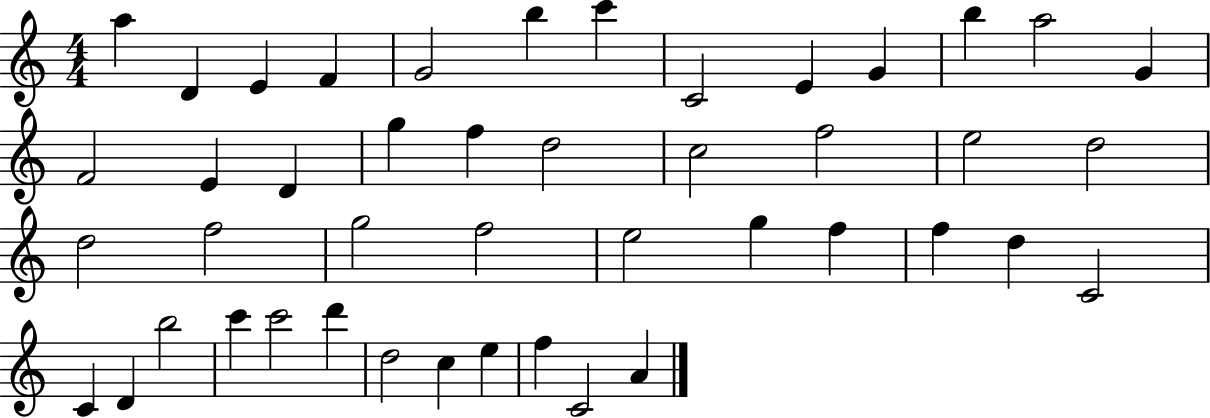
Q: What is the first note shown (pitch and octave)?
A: A5